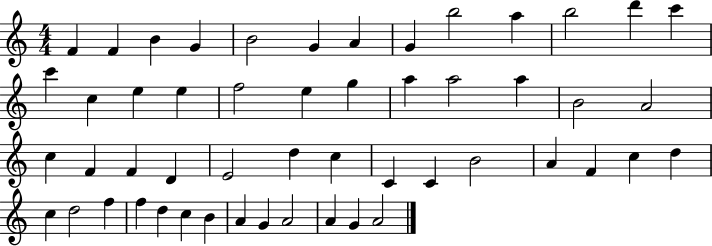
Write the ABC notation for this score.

X:1
T:
M:4/4
L:1/8
K:C
F2 F2 B2 G2 | B4 G2 A2 | G2 b4 a2 | b4 d'2 c'2 |
c'2 c2 e2 e2 | f4 e2 g2 | a2 a4 a2 | B4 A4 |
c2 F2 F2 D2 | E4 d2 c2 | C2 C2 B4 | A2 F2 c2 d2 |
c2 d4 f2 | f2 d2 c2 B2 | A2 G2 A4 | A2 G2 A4 |]